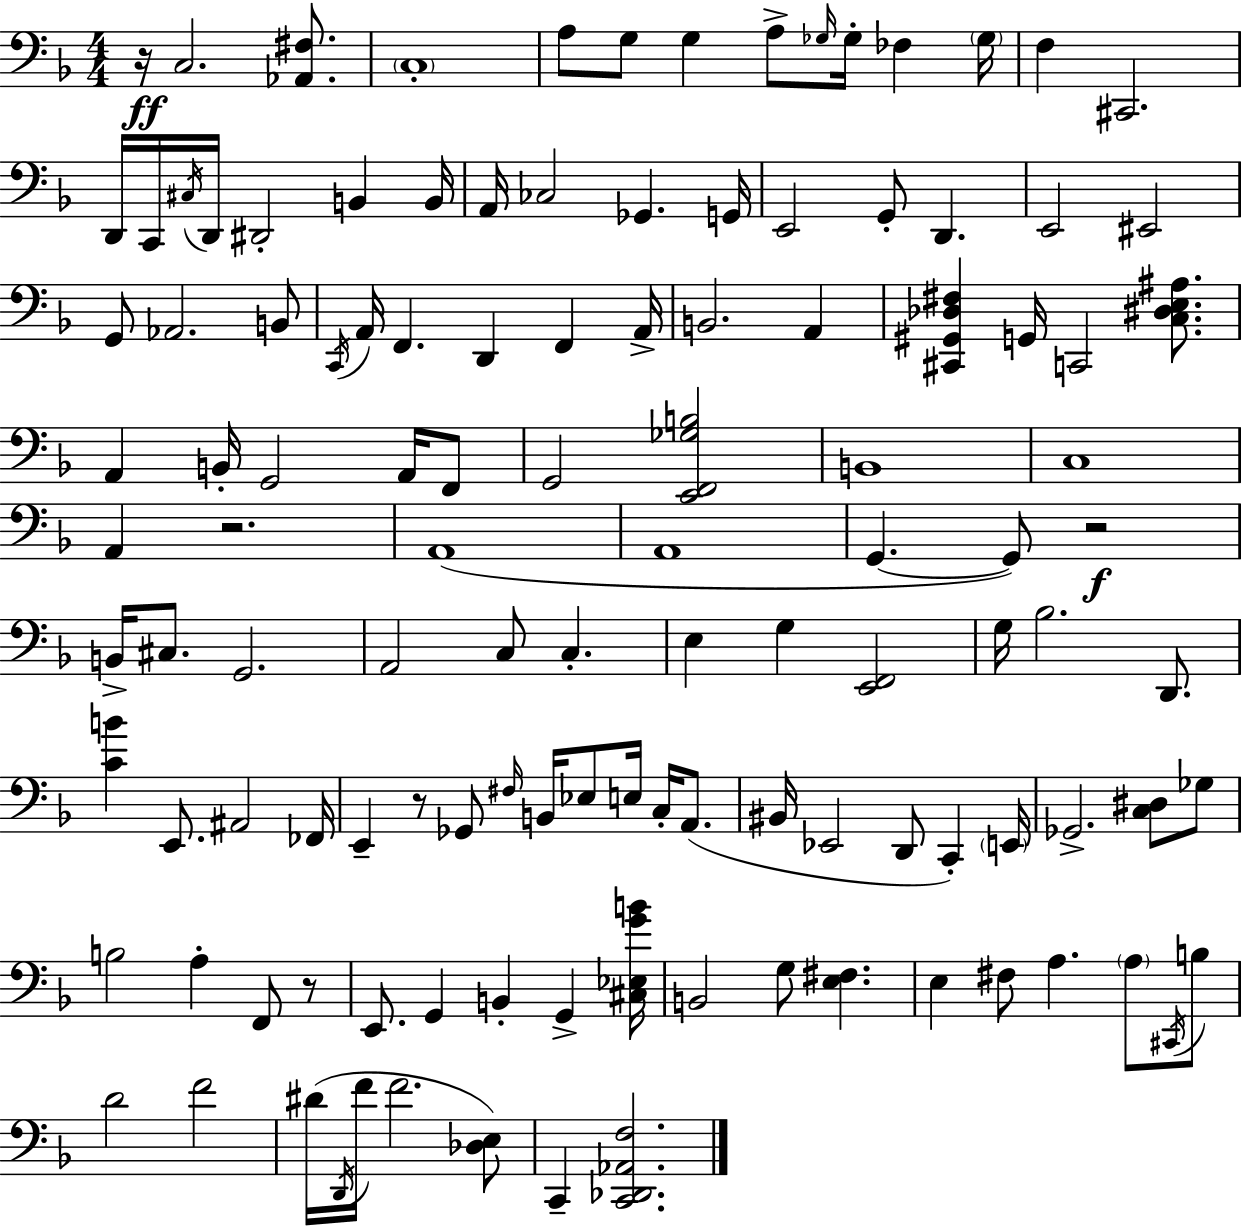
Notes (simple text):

R/s C3/h. [Ab2,F#3]/e. C3/w A3/e G3/e G3/q A3/e {Gb3/s} Gb3/s Fb3/q Gb3/s F3/q C#2/h. D2/s C2/s {C#3/s} D2/s D#2/h B2/q B2/s A2/s Cb3/h Gb2/q. G2/s E2/h G2/e D2/q. E2/h E#2/h G2/e Ab2/h. B2/e {C2/s} A2/s F2/q. D2/q F2/q A2/s B2/h. A2/q [C#2,G#2,Db3,F#3]/q G2/s C2/h [C3,D#3,E3,A#3]/e. A2/q B2/s G2/h A2/s F2/e G2/h [E2,F2,Gb3,B3]/h B2/w C3/w A2/q R/h. A2/w A2/w G2/q. G2/e R/h B2/s C#3/e. G2/h. A2/h C3/e C3/q. E3/q G3/q [E2,F2]/h G3/s Bb3/h. D2/e. [C4,B4]/q E2/e. A#2/h Fb2/s E2/q R/e Gb2/e {F#3/s} B2/s Eb3/e E3/s C3/s A2/e. B#2/s Eb2/h D2/e C2/q E2/s Gb2/h. [C3,D#3]/e Gb3/e B3/h A3/q F2/e R/e E2/e. G2/q B2/q G2/q [C#3,Eb3,G4,B4]/s B2/h G3/e [E3,F#3]/q. E3/q F#3/e A3/q. A3/e {C#2/s} B3/e D4/h F4/h D#4/s {D2/s} F4/s F4/h. [Db3,E3]/e C2/q [C2,Db2,Ab2,F3]/h.